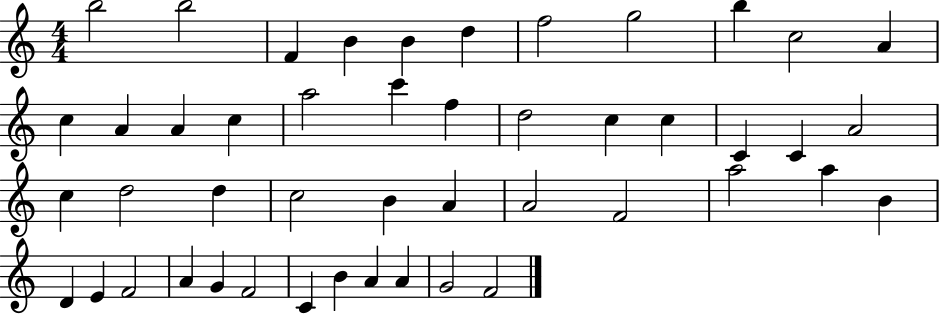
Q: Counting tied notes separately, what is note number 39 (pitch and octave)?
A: A4